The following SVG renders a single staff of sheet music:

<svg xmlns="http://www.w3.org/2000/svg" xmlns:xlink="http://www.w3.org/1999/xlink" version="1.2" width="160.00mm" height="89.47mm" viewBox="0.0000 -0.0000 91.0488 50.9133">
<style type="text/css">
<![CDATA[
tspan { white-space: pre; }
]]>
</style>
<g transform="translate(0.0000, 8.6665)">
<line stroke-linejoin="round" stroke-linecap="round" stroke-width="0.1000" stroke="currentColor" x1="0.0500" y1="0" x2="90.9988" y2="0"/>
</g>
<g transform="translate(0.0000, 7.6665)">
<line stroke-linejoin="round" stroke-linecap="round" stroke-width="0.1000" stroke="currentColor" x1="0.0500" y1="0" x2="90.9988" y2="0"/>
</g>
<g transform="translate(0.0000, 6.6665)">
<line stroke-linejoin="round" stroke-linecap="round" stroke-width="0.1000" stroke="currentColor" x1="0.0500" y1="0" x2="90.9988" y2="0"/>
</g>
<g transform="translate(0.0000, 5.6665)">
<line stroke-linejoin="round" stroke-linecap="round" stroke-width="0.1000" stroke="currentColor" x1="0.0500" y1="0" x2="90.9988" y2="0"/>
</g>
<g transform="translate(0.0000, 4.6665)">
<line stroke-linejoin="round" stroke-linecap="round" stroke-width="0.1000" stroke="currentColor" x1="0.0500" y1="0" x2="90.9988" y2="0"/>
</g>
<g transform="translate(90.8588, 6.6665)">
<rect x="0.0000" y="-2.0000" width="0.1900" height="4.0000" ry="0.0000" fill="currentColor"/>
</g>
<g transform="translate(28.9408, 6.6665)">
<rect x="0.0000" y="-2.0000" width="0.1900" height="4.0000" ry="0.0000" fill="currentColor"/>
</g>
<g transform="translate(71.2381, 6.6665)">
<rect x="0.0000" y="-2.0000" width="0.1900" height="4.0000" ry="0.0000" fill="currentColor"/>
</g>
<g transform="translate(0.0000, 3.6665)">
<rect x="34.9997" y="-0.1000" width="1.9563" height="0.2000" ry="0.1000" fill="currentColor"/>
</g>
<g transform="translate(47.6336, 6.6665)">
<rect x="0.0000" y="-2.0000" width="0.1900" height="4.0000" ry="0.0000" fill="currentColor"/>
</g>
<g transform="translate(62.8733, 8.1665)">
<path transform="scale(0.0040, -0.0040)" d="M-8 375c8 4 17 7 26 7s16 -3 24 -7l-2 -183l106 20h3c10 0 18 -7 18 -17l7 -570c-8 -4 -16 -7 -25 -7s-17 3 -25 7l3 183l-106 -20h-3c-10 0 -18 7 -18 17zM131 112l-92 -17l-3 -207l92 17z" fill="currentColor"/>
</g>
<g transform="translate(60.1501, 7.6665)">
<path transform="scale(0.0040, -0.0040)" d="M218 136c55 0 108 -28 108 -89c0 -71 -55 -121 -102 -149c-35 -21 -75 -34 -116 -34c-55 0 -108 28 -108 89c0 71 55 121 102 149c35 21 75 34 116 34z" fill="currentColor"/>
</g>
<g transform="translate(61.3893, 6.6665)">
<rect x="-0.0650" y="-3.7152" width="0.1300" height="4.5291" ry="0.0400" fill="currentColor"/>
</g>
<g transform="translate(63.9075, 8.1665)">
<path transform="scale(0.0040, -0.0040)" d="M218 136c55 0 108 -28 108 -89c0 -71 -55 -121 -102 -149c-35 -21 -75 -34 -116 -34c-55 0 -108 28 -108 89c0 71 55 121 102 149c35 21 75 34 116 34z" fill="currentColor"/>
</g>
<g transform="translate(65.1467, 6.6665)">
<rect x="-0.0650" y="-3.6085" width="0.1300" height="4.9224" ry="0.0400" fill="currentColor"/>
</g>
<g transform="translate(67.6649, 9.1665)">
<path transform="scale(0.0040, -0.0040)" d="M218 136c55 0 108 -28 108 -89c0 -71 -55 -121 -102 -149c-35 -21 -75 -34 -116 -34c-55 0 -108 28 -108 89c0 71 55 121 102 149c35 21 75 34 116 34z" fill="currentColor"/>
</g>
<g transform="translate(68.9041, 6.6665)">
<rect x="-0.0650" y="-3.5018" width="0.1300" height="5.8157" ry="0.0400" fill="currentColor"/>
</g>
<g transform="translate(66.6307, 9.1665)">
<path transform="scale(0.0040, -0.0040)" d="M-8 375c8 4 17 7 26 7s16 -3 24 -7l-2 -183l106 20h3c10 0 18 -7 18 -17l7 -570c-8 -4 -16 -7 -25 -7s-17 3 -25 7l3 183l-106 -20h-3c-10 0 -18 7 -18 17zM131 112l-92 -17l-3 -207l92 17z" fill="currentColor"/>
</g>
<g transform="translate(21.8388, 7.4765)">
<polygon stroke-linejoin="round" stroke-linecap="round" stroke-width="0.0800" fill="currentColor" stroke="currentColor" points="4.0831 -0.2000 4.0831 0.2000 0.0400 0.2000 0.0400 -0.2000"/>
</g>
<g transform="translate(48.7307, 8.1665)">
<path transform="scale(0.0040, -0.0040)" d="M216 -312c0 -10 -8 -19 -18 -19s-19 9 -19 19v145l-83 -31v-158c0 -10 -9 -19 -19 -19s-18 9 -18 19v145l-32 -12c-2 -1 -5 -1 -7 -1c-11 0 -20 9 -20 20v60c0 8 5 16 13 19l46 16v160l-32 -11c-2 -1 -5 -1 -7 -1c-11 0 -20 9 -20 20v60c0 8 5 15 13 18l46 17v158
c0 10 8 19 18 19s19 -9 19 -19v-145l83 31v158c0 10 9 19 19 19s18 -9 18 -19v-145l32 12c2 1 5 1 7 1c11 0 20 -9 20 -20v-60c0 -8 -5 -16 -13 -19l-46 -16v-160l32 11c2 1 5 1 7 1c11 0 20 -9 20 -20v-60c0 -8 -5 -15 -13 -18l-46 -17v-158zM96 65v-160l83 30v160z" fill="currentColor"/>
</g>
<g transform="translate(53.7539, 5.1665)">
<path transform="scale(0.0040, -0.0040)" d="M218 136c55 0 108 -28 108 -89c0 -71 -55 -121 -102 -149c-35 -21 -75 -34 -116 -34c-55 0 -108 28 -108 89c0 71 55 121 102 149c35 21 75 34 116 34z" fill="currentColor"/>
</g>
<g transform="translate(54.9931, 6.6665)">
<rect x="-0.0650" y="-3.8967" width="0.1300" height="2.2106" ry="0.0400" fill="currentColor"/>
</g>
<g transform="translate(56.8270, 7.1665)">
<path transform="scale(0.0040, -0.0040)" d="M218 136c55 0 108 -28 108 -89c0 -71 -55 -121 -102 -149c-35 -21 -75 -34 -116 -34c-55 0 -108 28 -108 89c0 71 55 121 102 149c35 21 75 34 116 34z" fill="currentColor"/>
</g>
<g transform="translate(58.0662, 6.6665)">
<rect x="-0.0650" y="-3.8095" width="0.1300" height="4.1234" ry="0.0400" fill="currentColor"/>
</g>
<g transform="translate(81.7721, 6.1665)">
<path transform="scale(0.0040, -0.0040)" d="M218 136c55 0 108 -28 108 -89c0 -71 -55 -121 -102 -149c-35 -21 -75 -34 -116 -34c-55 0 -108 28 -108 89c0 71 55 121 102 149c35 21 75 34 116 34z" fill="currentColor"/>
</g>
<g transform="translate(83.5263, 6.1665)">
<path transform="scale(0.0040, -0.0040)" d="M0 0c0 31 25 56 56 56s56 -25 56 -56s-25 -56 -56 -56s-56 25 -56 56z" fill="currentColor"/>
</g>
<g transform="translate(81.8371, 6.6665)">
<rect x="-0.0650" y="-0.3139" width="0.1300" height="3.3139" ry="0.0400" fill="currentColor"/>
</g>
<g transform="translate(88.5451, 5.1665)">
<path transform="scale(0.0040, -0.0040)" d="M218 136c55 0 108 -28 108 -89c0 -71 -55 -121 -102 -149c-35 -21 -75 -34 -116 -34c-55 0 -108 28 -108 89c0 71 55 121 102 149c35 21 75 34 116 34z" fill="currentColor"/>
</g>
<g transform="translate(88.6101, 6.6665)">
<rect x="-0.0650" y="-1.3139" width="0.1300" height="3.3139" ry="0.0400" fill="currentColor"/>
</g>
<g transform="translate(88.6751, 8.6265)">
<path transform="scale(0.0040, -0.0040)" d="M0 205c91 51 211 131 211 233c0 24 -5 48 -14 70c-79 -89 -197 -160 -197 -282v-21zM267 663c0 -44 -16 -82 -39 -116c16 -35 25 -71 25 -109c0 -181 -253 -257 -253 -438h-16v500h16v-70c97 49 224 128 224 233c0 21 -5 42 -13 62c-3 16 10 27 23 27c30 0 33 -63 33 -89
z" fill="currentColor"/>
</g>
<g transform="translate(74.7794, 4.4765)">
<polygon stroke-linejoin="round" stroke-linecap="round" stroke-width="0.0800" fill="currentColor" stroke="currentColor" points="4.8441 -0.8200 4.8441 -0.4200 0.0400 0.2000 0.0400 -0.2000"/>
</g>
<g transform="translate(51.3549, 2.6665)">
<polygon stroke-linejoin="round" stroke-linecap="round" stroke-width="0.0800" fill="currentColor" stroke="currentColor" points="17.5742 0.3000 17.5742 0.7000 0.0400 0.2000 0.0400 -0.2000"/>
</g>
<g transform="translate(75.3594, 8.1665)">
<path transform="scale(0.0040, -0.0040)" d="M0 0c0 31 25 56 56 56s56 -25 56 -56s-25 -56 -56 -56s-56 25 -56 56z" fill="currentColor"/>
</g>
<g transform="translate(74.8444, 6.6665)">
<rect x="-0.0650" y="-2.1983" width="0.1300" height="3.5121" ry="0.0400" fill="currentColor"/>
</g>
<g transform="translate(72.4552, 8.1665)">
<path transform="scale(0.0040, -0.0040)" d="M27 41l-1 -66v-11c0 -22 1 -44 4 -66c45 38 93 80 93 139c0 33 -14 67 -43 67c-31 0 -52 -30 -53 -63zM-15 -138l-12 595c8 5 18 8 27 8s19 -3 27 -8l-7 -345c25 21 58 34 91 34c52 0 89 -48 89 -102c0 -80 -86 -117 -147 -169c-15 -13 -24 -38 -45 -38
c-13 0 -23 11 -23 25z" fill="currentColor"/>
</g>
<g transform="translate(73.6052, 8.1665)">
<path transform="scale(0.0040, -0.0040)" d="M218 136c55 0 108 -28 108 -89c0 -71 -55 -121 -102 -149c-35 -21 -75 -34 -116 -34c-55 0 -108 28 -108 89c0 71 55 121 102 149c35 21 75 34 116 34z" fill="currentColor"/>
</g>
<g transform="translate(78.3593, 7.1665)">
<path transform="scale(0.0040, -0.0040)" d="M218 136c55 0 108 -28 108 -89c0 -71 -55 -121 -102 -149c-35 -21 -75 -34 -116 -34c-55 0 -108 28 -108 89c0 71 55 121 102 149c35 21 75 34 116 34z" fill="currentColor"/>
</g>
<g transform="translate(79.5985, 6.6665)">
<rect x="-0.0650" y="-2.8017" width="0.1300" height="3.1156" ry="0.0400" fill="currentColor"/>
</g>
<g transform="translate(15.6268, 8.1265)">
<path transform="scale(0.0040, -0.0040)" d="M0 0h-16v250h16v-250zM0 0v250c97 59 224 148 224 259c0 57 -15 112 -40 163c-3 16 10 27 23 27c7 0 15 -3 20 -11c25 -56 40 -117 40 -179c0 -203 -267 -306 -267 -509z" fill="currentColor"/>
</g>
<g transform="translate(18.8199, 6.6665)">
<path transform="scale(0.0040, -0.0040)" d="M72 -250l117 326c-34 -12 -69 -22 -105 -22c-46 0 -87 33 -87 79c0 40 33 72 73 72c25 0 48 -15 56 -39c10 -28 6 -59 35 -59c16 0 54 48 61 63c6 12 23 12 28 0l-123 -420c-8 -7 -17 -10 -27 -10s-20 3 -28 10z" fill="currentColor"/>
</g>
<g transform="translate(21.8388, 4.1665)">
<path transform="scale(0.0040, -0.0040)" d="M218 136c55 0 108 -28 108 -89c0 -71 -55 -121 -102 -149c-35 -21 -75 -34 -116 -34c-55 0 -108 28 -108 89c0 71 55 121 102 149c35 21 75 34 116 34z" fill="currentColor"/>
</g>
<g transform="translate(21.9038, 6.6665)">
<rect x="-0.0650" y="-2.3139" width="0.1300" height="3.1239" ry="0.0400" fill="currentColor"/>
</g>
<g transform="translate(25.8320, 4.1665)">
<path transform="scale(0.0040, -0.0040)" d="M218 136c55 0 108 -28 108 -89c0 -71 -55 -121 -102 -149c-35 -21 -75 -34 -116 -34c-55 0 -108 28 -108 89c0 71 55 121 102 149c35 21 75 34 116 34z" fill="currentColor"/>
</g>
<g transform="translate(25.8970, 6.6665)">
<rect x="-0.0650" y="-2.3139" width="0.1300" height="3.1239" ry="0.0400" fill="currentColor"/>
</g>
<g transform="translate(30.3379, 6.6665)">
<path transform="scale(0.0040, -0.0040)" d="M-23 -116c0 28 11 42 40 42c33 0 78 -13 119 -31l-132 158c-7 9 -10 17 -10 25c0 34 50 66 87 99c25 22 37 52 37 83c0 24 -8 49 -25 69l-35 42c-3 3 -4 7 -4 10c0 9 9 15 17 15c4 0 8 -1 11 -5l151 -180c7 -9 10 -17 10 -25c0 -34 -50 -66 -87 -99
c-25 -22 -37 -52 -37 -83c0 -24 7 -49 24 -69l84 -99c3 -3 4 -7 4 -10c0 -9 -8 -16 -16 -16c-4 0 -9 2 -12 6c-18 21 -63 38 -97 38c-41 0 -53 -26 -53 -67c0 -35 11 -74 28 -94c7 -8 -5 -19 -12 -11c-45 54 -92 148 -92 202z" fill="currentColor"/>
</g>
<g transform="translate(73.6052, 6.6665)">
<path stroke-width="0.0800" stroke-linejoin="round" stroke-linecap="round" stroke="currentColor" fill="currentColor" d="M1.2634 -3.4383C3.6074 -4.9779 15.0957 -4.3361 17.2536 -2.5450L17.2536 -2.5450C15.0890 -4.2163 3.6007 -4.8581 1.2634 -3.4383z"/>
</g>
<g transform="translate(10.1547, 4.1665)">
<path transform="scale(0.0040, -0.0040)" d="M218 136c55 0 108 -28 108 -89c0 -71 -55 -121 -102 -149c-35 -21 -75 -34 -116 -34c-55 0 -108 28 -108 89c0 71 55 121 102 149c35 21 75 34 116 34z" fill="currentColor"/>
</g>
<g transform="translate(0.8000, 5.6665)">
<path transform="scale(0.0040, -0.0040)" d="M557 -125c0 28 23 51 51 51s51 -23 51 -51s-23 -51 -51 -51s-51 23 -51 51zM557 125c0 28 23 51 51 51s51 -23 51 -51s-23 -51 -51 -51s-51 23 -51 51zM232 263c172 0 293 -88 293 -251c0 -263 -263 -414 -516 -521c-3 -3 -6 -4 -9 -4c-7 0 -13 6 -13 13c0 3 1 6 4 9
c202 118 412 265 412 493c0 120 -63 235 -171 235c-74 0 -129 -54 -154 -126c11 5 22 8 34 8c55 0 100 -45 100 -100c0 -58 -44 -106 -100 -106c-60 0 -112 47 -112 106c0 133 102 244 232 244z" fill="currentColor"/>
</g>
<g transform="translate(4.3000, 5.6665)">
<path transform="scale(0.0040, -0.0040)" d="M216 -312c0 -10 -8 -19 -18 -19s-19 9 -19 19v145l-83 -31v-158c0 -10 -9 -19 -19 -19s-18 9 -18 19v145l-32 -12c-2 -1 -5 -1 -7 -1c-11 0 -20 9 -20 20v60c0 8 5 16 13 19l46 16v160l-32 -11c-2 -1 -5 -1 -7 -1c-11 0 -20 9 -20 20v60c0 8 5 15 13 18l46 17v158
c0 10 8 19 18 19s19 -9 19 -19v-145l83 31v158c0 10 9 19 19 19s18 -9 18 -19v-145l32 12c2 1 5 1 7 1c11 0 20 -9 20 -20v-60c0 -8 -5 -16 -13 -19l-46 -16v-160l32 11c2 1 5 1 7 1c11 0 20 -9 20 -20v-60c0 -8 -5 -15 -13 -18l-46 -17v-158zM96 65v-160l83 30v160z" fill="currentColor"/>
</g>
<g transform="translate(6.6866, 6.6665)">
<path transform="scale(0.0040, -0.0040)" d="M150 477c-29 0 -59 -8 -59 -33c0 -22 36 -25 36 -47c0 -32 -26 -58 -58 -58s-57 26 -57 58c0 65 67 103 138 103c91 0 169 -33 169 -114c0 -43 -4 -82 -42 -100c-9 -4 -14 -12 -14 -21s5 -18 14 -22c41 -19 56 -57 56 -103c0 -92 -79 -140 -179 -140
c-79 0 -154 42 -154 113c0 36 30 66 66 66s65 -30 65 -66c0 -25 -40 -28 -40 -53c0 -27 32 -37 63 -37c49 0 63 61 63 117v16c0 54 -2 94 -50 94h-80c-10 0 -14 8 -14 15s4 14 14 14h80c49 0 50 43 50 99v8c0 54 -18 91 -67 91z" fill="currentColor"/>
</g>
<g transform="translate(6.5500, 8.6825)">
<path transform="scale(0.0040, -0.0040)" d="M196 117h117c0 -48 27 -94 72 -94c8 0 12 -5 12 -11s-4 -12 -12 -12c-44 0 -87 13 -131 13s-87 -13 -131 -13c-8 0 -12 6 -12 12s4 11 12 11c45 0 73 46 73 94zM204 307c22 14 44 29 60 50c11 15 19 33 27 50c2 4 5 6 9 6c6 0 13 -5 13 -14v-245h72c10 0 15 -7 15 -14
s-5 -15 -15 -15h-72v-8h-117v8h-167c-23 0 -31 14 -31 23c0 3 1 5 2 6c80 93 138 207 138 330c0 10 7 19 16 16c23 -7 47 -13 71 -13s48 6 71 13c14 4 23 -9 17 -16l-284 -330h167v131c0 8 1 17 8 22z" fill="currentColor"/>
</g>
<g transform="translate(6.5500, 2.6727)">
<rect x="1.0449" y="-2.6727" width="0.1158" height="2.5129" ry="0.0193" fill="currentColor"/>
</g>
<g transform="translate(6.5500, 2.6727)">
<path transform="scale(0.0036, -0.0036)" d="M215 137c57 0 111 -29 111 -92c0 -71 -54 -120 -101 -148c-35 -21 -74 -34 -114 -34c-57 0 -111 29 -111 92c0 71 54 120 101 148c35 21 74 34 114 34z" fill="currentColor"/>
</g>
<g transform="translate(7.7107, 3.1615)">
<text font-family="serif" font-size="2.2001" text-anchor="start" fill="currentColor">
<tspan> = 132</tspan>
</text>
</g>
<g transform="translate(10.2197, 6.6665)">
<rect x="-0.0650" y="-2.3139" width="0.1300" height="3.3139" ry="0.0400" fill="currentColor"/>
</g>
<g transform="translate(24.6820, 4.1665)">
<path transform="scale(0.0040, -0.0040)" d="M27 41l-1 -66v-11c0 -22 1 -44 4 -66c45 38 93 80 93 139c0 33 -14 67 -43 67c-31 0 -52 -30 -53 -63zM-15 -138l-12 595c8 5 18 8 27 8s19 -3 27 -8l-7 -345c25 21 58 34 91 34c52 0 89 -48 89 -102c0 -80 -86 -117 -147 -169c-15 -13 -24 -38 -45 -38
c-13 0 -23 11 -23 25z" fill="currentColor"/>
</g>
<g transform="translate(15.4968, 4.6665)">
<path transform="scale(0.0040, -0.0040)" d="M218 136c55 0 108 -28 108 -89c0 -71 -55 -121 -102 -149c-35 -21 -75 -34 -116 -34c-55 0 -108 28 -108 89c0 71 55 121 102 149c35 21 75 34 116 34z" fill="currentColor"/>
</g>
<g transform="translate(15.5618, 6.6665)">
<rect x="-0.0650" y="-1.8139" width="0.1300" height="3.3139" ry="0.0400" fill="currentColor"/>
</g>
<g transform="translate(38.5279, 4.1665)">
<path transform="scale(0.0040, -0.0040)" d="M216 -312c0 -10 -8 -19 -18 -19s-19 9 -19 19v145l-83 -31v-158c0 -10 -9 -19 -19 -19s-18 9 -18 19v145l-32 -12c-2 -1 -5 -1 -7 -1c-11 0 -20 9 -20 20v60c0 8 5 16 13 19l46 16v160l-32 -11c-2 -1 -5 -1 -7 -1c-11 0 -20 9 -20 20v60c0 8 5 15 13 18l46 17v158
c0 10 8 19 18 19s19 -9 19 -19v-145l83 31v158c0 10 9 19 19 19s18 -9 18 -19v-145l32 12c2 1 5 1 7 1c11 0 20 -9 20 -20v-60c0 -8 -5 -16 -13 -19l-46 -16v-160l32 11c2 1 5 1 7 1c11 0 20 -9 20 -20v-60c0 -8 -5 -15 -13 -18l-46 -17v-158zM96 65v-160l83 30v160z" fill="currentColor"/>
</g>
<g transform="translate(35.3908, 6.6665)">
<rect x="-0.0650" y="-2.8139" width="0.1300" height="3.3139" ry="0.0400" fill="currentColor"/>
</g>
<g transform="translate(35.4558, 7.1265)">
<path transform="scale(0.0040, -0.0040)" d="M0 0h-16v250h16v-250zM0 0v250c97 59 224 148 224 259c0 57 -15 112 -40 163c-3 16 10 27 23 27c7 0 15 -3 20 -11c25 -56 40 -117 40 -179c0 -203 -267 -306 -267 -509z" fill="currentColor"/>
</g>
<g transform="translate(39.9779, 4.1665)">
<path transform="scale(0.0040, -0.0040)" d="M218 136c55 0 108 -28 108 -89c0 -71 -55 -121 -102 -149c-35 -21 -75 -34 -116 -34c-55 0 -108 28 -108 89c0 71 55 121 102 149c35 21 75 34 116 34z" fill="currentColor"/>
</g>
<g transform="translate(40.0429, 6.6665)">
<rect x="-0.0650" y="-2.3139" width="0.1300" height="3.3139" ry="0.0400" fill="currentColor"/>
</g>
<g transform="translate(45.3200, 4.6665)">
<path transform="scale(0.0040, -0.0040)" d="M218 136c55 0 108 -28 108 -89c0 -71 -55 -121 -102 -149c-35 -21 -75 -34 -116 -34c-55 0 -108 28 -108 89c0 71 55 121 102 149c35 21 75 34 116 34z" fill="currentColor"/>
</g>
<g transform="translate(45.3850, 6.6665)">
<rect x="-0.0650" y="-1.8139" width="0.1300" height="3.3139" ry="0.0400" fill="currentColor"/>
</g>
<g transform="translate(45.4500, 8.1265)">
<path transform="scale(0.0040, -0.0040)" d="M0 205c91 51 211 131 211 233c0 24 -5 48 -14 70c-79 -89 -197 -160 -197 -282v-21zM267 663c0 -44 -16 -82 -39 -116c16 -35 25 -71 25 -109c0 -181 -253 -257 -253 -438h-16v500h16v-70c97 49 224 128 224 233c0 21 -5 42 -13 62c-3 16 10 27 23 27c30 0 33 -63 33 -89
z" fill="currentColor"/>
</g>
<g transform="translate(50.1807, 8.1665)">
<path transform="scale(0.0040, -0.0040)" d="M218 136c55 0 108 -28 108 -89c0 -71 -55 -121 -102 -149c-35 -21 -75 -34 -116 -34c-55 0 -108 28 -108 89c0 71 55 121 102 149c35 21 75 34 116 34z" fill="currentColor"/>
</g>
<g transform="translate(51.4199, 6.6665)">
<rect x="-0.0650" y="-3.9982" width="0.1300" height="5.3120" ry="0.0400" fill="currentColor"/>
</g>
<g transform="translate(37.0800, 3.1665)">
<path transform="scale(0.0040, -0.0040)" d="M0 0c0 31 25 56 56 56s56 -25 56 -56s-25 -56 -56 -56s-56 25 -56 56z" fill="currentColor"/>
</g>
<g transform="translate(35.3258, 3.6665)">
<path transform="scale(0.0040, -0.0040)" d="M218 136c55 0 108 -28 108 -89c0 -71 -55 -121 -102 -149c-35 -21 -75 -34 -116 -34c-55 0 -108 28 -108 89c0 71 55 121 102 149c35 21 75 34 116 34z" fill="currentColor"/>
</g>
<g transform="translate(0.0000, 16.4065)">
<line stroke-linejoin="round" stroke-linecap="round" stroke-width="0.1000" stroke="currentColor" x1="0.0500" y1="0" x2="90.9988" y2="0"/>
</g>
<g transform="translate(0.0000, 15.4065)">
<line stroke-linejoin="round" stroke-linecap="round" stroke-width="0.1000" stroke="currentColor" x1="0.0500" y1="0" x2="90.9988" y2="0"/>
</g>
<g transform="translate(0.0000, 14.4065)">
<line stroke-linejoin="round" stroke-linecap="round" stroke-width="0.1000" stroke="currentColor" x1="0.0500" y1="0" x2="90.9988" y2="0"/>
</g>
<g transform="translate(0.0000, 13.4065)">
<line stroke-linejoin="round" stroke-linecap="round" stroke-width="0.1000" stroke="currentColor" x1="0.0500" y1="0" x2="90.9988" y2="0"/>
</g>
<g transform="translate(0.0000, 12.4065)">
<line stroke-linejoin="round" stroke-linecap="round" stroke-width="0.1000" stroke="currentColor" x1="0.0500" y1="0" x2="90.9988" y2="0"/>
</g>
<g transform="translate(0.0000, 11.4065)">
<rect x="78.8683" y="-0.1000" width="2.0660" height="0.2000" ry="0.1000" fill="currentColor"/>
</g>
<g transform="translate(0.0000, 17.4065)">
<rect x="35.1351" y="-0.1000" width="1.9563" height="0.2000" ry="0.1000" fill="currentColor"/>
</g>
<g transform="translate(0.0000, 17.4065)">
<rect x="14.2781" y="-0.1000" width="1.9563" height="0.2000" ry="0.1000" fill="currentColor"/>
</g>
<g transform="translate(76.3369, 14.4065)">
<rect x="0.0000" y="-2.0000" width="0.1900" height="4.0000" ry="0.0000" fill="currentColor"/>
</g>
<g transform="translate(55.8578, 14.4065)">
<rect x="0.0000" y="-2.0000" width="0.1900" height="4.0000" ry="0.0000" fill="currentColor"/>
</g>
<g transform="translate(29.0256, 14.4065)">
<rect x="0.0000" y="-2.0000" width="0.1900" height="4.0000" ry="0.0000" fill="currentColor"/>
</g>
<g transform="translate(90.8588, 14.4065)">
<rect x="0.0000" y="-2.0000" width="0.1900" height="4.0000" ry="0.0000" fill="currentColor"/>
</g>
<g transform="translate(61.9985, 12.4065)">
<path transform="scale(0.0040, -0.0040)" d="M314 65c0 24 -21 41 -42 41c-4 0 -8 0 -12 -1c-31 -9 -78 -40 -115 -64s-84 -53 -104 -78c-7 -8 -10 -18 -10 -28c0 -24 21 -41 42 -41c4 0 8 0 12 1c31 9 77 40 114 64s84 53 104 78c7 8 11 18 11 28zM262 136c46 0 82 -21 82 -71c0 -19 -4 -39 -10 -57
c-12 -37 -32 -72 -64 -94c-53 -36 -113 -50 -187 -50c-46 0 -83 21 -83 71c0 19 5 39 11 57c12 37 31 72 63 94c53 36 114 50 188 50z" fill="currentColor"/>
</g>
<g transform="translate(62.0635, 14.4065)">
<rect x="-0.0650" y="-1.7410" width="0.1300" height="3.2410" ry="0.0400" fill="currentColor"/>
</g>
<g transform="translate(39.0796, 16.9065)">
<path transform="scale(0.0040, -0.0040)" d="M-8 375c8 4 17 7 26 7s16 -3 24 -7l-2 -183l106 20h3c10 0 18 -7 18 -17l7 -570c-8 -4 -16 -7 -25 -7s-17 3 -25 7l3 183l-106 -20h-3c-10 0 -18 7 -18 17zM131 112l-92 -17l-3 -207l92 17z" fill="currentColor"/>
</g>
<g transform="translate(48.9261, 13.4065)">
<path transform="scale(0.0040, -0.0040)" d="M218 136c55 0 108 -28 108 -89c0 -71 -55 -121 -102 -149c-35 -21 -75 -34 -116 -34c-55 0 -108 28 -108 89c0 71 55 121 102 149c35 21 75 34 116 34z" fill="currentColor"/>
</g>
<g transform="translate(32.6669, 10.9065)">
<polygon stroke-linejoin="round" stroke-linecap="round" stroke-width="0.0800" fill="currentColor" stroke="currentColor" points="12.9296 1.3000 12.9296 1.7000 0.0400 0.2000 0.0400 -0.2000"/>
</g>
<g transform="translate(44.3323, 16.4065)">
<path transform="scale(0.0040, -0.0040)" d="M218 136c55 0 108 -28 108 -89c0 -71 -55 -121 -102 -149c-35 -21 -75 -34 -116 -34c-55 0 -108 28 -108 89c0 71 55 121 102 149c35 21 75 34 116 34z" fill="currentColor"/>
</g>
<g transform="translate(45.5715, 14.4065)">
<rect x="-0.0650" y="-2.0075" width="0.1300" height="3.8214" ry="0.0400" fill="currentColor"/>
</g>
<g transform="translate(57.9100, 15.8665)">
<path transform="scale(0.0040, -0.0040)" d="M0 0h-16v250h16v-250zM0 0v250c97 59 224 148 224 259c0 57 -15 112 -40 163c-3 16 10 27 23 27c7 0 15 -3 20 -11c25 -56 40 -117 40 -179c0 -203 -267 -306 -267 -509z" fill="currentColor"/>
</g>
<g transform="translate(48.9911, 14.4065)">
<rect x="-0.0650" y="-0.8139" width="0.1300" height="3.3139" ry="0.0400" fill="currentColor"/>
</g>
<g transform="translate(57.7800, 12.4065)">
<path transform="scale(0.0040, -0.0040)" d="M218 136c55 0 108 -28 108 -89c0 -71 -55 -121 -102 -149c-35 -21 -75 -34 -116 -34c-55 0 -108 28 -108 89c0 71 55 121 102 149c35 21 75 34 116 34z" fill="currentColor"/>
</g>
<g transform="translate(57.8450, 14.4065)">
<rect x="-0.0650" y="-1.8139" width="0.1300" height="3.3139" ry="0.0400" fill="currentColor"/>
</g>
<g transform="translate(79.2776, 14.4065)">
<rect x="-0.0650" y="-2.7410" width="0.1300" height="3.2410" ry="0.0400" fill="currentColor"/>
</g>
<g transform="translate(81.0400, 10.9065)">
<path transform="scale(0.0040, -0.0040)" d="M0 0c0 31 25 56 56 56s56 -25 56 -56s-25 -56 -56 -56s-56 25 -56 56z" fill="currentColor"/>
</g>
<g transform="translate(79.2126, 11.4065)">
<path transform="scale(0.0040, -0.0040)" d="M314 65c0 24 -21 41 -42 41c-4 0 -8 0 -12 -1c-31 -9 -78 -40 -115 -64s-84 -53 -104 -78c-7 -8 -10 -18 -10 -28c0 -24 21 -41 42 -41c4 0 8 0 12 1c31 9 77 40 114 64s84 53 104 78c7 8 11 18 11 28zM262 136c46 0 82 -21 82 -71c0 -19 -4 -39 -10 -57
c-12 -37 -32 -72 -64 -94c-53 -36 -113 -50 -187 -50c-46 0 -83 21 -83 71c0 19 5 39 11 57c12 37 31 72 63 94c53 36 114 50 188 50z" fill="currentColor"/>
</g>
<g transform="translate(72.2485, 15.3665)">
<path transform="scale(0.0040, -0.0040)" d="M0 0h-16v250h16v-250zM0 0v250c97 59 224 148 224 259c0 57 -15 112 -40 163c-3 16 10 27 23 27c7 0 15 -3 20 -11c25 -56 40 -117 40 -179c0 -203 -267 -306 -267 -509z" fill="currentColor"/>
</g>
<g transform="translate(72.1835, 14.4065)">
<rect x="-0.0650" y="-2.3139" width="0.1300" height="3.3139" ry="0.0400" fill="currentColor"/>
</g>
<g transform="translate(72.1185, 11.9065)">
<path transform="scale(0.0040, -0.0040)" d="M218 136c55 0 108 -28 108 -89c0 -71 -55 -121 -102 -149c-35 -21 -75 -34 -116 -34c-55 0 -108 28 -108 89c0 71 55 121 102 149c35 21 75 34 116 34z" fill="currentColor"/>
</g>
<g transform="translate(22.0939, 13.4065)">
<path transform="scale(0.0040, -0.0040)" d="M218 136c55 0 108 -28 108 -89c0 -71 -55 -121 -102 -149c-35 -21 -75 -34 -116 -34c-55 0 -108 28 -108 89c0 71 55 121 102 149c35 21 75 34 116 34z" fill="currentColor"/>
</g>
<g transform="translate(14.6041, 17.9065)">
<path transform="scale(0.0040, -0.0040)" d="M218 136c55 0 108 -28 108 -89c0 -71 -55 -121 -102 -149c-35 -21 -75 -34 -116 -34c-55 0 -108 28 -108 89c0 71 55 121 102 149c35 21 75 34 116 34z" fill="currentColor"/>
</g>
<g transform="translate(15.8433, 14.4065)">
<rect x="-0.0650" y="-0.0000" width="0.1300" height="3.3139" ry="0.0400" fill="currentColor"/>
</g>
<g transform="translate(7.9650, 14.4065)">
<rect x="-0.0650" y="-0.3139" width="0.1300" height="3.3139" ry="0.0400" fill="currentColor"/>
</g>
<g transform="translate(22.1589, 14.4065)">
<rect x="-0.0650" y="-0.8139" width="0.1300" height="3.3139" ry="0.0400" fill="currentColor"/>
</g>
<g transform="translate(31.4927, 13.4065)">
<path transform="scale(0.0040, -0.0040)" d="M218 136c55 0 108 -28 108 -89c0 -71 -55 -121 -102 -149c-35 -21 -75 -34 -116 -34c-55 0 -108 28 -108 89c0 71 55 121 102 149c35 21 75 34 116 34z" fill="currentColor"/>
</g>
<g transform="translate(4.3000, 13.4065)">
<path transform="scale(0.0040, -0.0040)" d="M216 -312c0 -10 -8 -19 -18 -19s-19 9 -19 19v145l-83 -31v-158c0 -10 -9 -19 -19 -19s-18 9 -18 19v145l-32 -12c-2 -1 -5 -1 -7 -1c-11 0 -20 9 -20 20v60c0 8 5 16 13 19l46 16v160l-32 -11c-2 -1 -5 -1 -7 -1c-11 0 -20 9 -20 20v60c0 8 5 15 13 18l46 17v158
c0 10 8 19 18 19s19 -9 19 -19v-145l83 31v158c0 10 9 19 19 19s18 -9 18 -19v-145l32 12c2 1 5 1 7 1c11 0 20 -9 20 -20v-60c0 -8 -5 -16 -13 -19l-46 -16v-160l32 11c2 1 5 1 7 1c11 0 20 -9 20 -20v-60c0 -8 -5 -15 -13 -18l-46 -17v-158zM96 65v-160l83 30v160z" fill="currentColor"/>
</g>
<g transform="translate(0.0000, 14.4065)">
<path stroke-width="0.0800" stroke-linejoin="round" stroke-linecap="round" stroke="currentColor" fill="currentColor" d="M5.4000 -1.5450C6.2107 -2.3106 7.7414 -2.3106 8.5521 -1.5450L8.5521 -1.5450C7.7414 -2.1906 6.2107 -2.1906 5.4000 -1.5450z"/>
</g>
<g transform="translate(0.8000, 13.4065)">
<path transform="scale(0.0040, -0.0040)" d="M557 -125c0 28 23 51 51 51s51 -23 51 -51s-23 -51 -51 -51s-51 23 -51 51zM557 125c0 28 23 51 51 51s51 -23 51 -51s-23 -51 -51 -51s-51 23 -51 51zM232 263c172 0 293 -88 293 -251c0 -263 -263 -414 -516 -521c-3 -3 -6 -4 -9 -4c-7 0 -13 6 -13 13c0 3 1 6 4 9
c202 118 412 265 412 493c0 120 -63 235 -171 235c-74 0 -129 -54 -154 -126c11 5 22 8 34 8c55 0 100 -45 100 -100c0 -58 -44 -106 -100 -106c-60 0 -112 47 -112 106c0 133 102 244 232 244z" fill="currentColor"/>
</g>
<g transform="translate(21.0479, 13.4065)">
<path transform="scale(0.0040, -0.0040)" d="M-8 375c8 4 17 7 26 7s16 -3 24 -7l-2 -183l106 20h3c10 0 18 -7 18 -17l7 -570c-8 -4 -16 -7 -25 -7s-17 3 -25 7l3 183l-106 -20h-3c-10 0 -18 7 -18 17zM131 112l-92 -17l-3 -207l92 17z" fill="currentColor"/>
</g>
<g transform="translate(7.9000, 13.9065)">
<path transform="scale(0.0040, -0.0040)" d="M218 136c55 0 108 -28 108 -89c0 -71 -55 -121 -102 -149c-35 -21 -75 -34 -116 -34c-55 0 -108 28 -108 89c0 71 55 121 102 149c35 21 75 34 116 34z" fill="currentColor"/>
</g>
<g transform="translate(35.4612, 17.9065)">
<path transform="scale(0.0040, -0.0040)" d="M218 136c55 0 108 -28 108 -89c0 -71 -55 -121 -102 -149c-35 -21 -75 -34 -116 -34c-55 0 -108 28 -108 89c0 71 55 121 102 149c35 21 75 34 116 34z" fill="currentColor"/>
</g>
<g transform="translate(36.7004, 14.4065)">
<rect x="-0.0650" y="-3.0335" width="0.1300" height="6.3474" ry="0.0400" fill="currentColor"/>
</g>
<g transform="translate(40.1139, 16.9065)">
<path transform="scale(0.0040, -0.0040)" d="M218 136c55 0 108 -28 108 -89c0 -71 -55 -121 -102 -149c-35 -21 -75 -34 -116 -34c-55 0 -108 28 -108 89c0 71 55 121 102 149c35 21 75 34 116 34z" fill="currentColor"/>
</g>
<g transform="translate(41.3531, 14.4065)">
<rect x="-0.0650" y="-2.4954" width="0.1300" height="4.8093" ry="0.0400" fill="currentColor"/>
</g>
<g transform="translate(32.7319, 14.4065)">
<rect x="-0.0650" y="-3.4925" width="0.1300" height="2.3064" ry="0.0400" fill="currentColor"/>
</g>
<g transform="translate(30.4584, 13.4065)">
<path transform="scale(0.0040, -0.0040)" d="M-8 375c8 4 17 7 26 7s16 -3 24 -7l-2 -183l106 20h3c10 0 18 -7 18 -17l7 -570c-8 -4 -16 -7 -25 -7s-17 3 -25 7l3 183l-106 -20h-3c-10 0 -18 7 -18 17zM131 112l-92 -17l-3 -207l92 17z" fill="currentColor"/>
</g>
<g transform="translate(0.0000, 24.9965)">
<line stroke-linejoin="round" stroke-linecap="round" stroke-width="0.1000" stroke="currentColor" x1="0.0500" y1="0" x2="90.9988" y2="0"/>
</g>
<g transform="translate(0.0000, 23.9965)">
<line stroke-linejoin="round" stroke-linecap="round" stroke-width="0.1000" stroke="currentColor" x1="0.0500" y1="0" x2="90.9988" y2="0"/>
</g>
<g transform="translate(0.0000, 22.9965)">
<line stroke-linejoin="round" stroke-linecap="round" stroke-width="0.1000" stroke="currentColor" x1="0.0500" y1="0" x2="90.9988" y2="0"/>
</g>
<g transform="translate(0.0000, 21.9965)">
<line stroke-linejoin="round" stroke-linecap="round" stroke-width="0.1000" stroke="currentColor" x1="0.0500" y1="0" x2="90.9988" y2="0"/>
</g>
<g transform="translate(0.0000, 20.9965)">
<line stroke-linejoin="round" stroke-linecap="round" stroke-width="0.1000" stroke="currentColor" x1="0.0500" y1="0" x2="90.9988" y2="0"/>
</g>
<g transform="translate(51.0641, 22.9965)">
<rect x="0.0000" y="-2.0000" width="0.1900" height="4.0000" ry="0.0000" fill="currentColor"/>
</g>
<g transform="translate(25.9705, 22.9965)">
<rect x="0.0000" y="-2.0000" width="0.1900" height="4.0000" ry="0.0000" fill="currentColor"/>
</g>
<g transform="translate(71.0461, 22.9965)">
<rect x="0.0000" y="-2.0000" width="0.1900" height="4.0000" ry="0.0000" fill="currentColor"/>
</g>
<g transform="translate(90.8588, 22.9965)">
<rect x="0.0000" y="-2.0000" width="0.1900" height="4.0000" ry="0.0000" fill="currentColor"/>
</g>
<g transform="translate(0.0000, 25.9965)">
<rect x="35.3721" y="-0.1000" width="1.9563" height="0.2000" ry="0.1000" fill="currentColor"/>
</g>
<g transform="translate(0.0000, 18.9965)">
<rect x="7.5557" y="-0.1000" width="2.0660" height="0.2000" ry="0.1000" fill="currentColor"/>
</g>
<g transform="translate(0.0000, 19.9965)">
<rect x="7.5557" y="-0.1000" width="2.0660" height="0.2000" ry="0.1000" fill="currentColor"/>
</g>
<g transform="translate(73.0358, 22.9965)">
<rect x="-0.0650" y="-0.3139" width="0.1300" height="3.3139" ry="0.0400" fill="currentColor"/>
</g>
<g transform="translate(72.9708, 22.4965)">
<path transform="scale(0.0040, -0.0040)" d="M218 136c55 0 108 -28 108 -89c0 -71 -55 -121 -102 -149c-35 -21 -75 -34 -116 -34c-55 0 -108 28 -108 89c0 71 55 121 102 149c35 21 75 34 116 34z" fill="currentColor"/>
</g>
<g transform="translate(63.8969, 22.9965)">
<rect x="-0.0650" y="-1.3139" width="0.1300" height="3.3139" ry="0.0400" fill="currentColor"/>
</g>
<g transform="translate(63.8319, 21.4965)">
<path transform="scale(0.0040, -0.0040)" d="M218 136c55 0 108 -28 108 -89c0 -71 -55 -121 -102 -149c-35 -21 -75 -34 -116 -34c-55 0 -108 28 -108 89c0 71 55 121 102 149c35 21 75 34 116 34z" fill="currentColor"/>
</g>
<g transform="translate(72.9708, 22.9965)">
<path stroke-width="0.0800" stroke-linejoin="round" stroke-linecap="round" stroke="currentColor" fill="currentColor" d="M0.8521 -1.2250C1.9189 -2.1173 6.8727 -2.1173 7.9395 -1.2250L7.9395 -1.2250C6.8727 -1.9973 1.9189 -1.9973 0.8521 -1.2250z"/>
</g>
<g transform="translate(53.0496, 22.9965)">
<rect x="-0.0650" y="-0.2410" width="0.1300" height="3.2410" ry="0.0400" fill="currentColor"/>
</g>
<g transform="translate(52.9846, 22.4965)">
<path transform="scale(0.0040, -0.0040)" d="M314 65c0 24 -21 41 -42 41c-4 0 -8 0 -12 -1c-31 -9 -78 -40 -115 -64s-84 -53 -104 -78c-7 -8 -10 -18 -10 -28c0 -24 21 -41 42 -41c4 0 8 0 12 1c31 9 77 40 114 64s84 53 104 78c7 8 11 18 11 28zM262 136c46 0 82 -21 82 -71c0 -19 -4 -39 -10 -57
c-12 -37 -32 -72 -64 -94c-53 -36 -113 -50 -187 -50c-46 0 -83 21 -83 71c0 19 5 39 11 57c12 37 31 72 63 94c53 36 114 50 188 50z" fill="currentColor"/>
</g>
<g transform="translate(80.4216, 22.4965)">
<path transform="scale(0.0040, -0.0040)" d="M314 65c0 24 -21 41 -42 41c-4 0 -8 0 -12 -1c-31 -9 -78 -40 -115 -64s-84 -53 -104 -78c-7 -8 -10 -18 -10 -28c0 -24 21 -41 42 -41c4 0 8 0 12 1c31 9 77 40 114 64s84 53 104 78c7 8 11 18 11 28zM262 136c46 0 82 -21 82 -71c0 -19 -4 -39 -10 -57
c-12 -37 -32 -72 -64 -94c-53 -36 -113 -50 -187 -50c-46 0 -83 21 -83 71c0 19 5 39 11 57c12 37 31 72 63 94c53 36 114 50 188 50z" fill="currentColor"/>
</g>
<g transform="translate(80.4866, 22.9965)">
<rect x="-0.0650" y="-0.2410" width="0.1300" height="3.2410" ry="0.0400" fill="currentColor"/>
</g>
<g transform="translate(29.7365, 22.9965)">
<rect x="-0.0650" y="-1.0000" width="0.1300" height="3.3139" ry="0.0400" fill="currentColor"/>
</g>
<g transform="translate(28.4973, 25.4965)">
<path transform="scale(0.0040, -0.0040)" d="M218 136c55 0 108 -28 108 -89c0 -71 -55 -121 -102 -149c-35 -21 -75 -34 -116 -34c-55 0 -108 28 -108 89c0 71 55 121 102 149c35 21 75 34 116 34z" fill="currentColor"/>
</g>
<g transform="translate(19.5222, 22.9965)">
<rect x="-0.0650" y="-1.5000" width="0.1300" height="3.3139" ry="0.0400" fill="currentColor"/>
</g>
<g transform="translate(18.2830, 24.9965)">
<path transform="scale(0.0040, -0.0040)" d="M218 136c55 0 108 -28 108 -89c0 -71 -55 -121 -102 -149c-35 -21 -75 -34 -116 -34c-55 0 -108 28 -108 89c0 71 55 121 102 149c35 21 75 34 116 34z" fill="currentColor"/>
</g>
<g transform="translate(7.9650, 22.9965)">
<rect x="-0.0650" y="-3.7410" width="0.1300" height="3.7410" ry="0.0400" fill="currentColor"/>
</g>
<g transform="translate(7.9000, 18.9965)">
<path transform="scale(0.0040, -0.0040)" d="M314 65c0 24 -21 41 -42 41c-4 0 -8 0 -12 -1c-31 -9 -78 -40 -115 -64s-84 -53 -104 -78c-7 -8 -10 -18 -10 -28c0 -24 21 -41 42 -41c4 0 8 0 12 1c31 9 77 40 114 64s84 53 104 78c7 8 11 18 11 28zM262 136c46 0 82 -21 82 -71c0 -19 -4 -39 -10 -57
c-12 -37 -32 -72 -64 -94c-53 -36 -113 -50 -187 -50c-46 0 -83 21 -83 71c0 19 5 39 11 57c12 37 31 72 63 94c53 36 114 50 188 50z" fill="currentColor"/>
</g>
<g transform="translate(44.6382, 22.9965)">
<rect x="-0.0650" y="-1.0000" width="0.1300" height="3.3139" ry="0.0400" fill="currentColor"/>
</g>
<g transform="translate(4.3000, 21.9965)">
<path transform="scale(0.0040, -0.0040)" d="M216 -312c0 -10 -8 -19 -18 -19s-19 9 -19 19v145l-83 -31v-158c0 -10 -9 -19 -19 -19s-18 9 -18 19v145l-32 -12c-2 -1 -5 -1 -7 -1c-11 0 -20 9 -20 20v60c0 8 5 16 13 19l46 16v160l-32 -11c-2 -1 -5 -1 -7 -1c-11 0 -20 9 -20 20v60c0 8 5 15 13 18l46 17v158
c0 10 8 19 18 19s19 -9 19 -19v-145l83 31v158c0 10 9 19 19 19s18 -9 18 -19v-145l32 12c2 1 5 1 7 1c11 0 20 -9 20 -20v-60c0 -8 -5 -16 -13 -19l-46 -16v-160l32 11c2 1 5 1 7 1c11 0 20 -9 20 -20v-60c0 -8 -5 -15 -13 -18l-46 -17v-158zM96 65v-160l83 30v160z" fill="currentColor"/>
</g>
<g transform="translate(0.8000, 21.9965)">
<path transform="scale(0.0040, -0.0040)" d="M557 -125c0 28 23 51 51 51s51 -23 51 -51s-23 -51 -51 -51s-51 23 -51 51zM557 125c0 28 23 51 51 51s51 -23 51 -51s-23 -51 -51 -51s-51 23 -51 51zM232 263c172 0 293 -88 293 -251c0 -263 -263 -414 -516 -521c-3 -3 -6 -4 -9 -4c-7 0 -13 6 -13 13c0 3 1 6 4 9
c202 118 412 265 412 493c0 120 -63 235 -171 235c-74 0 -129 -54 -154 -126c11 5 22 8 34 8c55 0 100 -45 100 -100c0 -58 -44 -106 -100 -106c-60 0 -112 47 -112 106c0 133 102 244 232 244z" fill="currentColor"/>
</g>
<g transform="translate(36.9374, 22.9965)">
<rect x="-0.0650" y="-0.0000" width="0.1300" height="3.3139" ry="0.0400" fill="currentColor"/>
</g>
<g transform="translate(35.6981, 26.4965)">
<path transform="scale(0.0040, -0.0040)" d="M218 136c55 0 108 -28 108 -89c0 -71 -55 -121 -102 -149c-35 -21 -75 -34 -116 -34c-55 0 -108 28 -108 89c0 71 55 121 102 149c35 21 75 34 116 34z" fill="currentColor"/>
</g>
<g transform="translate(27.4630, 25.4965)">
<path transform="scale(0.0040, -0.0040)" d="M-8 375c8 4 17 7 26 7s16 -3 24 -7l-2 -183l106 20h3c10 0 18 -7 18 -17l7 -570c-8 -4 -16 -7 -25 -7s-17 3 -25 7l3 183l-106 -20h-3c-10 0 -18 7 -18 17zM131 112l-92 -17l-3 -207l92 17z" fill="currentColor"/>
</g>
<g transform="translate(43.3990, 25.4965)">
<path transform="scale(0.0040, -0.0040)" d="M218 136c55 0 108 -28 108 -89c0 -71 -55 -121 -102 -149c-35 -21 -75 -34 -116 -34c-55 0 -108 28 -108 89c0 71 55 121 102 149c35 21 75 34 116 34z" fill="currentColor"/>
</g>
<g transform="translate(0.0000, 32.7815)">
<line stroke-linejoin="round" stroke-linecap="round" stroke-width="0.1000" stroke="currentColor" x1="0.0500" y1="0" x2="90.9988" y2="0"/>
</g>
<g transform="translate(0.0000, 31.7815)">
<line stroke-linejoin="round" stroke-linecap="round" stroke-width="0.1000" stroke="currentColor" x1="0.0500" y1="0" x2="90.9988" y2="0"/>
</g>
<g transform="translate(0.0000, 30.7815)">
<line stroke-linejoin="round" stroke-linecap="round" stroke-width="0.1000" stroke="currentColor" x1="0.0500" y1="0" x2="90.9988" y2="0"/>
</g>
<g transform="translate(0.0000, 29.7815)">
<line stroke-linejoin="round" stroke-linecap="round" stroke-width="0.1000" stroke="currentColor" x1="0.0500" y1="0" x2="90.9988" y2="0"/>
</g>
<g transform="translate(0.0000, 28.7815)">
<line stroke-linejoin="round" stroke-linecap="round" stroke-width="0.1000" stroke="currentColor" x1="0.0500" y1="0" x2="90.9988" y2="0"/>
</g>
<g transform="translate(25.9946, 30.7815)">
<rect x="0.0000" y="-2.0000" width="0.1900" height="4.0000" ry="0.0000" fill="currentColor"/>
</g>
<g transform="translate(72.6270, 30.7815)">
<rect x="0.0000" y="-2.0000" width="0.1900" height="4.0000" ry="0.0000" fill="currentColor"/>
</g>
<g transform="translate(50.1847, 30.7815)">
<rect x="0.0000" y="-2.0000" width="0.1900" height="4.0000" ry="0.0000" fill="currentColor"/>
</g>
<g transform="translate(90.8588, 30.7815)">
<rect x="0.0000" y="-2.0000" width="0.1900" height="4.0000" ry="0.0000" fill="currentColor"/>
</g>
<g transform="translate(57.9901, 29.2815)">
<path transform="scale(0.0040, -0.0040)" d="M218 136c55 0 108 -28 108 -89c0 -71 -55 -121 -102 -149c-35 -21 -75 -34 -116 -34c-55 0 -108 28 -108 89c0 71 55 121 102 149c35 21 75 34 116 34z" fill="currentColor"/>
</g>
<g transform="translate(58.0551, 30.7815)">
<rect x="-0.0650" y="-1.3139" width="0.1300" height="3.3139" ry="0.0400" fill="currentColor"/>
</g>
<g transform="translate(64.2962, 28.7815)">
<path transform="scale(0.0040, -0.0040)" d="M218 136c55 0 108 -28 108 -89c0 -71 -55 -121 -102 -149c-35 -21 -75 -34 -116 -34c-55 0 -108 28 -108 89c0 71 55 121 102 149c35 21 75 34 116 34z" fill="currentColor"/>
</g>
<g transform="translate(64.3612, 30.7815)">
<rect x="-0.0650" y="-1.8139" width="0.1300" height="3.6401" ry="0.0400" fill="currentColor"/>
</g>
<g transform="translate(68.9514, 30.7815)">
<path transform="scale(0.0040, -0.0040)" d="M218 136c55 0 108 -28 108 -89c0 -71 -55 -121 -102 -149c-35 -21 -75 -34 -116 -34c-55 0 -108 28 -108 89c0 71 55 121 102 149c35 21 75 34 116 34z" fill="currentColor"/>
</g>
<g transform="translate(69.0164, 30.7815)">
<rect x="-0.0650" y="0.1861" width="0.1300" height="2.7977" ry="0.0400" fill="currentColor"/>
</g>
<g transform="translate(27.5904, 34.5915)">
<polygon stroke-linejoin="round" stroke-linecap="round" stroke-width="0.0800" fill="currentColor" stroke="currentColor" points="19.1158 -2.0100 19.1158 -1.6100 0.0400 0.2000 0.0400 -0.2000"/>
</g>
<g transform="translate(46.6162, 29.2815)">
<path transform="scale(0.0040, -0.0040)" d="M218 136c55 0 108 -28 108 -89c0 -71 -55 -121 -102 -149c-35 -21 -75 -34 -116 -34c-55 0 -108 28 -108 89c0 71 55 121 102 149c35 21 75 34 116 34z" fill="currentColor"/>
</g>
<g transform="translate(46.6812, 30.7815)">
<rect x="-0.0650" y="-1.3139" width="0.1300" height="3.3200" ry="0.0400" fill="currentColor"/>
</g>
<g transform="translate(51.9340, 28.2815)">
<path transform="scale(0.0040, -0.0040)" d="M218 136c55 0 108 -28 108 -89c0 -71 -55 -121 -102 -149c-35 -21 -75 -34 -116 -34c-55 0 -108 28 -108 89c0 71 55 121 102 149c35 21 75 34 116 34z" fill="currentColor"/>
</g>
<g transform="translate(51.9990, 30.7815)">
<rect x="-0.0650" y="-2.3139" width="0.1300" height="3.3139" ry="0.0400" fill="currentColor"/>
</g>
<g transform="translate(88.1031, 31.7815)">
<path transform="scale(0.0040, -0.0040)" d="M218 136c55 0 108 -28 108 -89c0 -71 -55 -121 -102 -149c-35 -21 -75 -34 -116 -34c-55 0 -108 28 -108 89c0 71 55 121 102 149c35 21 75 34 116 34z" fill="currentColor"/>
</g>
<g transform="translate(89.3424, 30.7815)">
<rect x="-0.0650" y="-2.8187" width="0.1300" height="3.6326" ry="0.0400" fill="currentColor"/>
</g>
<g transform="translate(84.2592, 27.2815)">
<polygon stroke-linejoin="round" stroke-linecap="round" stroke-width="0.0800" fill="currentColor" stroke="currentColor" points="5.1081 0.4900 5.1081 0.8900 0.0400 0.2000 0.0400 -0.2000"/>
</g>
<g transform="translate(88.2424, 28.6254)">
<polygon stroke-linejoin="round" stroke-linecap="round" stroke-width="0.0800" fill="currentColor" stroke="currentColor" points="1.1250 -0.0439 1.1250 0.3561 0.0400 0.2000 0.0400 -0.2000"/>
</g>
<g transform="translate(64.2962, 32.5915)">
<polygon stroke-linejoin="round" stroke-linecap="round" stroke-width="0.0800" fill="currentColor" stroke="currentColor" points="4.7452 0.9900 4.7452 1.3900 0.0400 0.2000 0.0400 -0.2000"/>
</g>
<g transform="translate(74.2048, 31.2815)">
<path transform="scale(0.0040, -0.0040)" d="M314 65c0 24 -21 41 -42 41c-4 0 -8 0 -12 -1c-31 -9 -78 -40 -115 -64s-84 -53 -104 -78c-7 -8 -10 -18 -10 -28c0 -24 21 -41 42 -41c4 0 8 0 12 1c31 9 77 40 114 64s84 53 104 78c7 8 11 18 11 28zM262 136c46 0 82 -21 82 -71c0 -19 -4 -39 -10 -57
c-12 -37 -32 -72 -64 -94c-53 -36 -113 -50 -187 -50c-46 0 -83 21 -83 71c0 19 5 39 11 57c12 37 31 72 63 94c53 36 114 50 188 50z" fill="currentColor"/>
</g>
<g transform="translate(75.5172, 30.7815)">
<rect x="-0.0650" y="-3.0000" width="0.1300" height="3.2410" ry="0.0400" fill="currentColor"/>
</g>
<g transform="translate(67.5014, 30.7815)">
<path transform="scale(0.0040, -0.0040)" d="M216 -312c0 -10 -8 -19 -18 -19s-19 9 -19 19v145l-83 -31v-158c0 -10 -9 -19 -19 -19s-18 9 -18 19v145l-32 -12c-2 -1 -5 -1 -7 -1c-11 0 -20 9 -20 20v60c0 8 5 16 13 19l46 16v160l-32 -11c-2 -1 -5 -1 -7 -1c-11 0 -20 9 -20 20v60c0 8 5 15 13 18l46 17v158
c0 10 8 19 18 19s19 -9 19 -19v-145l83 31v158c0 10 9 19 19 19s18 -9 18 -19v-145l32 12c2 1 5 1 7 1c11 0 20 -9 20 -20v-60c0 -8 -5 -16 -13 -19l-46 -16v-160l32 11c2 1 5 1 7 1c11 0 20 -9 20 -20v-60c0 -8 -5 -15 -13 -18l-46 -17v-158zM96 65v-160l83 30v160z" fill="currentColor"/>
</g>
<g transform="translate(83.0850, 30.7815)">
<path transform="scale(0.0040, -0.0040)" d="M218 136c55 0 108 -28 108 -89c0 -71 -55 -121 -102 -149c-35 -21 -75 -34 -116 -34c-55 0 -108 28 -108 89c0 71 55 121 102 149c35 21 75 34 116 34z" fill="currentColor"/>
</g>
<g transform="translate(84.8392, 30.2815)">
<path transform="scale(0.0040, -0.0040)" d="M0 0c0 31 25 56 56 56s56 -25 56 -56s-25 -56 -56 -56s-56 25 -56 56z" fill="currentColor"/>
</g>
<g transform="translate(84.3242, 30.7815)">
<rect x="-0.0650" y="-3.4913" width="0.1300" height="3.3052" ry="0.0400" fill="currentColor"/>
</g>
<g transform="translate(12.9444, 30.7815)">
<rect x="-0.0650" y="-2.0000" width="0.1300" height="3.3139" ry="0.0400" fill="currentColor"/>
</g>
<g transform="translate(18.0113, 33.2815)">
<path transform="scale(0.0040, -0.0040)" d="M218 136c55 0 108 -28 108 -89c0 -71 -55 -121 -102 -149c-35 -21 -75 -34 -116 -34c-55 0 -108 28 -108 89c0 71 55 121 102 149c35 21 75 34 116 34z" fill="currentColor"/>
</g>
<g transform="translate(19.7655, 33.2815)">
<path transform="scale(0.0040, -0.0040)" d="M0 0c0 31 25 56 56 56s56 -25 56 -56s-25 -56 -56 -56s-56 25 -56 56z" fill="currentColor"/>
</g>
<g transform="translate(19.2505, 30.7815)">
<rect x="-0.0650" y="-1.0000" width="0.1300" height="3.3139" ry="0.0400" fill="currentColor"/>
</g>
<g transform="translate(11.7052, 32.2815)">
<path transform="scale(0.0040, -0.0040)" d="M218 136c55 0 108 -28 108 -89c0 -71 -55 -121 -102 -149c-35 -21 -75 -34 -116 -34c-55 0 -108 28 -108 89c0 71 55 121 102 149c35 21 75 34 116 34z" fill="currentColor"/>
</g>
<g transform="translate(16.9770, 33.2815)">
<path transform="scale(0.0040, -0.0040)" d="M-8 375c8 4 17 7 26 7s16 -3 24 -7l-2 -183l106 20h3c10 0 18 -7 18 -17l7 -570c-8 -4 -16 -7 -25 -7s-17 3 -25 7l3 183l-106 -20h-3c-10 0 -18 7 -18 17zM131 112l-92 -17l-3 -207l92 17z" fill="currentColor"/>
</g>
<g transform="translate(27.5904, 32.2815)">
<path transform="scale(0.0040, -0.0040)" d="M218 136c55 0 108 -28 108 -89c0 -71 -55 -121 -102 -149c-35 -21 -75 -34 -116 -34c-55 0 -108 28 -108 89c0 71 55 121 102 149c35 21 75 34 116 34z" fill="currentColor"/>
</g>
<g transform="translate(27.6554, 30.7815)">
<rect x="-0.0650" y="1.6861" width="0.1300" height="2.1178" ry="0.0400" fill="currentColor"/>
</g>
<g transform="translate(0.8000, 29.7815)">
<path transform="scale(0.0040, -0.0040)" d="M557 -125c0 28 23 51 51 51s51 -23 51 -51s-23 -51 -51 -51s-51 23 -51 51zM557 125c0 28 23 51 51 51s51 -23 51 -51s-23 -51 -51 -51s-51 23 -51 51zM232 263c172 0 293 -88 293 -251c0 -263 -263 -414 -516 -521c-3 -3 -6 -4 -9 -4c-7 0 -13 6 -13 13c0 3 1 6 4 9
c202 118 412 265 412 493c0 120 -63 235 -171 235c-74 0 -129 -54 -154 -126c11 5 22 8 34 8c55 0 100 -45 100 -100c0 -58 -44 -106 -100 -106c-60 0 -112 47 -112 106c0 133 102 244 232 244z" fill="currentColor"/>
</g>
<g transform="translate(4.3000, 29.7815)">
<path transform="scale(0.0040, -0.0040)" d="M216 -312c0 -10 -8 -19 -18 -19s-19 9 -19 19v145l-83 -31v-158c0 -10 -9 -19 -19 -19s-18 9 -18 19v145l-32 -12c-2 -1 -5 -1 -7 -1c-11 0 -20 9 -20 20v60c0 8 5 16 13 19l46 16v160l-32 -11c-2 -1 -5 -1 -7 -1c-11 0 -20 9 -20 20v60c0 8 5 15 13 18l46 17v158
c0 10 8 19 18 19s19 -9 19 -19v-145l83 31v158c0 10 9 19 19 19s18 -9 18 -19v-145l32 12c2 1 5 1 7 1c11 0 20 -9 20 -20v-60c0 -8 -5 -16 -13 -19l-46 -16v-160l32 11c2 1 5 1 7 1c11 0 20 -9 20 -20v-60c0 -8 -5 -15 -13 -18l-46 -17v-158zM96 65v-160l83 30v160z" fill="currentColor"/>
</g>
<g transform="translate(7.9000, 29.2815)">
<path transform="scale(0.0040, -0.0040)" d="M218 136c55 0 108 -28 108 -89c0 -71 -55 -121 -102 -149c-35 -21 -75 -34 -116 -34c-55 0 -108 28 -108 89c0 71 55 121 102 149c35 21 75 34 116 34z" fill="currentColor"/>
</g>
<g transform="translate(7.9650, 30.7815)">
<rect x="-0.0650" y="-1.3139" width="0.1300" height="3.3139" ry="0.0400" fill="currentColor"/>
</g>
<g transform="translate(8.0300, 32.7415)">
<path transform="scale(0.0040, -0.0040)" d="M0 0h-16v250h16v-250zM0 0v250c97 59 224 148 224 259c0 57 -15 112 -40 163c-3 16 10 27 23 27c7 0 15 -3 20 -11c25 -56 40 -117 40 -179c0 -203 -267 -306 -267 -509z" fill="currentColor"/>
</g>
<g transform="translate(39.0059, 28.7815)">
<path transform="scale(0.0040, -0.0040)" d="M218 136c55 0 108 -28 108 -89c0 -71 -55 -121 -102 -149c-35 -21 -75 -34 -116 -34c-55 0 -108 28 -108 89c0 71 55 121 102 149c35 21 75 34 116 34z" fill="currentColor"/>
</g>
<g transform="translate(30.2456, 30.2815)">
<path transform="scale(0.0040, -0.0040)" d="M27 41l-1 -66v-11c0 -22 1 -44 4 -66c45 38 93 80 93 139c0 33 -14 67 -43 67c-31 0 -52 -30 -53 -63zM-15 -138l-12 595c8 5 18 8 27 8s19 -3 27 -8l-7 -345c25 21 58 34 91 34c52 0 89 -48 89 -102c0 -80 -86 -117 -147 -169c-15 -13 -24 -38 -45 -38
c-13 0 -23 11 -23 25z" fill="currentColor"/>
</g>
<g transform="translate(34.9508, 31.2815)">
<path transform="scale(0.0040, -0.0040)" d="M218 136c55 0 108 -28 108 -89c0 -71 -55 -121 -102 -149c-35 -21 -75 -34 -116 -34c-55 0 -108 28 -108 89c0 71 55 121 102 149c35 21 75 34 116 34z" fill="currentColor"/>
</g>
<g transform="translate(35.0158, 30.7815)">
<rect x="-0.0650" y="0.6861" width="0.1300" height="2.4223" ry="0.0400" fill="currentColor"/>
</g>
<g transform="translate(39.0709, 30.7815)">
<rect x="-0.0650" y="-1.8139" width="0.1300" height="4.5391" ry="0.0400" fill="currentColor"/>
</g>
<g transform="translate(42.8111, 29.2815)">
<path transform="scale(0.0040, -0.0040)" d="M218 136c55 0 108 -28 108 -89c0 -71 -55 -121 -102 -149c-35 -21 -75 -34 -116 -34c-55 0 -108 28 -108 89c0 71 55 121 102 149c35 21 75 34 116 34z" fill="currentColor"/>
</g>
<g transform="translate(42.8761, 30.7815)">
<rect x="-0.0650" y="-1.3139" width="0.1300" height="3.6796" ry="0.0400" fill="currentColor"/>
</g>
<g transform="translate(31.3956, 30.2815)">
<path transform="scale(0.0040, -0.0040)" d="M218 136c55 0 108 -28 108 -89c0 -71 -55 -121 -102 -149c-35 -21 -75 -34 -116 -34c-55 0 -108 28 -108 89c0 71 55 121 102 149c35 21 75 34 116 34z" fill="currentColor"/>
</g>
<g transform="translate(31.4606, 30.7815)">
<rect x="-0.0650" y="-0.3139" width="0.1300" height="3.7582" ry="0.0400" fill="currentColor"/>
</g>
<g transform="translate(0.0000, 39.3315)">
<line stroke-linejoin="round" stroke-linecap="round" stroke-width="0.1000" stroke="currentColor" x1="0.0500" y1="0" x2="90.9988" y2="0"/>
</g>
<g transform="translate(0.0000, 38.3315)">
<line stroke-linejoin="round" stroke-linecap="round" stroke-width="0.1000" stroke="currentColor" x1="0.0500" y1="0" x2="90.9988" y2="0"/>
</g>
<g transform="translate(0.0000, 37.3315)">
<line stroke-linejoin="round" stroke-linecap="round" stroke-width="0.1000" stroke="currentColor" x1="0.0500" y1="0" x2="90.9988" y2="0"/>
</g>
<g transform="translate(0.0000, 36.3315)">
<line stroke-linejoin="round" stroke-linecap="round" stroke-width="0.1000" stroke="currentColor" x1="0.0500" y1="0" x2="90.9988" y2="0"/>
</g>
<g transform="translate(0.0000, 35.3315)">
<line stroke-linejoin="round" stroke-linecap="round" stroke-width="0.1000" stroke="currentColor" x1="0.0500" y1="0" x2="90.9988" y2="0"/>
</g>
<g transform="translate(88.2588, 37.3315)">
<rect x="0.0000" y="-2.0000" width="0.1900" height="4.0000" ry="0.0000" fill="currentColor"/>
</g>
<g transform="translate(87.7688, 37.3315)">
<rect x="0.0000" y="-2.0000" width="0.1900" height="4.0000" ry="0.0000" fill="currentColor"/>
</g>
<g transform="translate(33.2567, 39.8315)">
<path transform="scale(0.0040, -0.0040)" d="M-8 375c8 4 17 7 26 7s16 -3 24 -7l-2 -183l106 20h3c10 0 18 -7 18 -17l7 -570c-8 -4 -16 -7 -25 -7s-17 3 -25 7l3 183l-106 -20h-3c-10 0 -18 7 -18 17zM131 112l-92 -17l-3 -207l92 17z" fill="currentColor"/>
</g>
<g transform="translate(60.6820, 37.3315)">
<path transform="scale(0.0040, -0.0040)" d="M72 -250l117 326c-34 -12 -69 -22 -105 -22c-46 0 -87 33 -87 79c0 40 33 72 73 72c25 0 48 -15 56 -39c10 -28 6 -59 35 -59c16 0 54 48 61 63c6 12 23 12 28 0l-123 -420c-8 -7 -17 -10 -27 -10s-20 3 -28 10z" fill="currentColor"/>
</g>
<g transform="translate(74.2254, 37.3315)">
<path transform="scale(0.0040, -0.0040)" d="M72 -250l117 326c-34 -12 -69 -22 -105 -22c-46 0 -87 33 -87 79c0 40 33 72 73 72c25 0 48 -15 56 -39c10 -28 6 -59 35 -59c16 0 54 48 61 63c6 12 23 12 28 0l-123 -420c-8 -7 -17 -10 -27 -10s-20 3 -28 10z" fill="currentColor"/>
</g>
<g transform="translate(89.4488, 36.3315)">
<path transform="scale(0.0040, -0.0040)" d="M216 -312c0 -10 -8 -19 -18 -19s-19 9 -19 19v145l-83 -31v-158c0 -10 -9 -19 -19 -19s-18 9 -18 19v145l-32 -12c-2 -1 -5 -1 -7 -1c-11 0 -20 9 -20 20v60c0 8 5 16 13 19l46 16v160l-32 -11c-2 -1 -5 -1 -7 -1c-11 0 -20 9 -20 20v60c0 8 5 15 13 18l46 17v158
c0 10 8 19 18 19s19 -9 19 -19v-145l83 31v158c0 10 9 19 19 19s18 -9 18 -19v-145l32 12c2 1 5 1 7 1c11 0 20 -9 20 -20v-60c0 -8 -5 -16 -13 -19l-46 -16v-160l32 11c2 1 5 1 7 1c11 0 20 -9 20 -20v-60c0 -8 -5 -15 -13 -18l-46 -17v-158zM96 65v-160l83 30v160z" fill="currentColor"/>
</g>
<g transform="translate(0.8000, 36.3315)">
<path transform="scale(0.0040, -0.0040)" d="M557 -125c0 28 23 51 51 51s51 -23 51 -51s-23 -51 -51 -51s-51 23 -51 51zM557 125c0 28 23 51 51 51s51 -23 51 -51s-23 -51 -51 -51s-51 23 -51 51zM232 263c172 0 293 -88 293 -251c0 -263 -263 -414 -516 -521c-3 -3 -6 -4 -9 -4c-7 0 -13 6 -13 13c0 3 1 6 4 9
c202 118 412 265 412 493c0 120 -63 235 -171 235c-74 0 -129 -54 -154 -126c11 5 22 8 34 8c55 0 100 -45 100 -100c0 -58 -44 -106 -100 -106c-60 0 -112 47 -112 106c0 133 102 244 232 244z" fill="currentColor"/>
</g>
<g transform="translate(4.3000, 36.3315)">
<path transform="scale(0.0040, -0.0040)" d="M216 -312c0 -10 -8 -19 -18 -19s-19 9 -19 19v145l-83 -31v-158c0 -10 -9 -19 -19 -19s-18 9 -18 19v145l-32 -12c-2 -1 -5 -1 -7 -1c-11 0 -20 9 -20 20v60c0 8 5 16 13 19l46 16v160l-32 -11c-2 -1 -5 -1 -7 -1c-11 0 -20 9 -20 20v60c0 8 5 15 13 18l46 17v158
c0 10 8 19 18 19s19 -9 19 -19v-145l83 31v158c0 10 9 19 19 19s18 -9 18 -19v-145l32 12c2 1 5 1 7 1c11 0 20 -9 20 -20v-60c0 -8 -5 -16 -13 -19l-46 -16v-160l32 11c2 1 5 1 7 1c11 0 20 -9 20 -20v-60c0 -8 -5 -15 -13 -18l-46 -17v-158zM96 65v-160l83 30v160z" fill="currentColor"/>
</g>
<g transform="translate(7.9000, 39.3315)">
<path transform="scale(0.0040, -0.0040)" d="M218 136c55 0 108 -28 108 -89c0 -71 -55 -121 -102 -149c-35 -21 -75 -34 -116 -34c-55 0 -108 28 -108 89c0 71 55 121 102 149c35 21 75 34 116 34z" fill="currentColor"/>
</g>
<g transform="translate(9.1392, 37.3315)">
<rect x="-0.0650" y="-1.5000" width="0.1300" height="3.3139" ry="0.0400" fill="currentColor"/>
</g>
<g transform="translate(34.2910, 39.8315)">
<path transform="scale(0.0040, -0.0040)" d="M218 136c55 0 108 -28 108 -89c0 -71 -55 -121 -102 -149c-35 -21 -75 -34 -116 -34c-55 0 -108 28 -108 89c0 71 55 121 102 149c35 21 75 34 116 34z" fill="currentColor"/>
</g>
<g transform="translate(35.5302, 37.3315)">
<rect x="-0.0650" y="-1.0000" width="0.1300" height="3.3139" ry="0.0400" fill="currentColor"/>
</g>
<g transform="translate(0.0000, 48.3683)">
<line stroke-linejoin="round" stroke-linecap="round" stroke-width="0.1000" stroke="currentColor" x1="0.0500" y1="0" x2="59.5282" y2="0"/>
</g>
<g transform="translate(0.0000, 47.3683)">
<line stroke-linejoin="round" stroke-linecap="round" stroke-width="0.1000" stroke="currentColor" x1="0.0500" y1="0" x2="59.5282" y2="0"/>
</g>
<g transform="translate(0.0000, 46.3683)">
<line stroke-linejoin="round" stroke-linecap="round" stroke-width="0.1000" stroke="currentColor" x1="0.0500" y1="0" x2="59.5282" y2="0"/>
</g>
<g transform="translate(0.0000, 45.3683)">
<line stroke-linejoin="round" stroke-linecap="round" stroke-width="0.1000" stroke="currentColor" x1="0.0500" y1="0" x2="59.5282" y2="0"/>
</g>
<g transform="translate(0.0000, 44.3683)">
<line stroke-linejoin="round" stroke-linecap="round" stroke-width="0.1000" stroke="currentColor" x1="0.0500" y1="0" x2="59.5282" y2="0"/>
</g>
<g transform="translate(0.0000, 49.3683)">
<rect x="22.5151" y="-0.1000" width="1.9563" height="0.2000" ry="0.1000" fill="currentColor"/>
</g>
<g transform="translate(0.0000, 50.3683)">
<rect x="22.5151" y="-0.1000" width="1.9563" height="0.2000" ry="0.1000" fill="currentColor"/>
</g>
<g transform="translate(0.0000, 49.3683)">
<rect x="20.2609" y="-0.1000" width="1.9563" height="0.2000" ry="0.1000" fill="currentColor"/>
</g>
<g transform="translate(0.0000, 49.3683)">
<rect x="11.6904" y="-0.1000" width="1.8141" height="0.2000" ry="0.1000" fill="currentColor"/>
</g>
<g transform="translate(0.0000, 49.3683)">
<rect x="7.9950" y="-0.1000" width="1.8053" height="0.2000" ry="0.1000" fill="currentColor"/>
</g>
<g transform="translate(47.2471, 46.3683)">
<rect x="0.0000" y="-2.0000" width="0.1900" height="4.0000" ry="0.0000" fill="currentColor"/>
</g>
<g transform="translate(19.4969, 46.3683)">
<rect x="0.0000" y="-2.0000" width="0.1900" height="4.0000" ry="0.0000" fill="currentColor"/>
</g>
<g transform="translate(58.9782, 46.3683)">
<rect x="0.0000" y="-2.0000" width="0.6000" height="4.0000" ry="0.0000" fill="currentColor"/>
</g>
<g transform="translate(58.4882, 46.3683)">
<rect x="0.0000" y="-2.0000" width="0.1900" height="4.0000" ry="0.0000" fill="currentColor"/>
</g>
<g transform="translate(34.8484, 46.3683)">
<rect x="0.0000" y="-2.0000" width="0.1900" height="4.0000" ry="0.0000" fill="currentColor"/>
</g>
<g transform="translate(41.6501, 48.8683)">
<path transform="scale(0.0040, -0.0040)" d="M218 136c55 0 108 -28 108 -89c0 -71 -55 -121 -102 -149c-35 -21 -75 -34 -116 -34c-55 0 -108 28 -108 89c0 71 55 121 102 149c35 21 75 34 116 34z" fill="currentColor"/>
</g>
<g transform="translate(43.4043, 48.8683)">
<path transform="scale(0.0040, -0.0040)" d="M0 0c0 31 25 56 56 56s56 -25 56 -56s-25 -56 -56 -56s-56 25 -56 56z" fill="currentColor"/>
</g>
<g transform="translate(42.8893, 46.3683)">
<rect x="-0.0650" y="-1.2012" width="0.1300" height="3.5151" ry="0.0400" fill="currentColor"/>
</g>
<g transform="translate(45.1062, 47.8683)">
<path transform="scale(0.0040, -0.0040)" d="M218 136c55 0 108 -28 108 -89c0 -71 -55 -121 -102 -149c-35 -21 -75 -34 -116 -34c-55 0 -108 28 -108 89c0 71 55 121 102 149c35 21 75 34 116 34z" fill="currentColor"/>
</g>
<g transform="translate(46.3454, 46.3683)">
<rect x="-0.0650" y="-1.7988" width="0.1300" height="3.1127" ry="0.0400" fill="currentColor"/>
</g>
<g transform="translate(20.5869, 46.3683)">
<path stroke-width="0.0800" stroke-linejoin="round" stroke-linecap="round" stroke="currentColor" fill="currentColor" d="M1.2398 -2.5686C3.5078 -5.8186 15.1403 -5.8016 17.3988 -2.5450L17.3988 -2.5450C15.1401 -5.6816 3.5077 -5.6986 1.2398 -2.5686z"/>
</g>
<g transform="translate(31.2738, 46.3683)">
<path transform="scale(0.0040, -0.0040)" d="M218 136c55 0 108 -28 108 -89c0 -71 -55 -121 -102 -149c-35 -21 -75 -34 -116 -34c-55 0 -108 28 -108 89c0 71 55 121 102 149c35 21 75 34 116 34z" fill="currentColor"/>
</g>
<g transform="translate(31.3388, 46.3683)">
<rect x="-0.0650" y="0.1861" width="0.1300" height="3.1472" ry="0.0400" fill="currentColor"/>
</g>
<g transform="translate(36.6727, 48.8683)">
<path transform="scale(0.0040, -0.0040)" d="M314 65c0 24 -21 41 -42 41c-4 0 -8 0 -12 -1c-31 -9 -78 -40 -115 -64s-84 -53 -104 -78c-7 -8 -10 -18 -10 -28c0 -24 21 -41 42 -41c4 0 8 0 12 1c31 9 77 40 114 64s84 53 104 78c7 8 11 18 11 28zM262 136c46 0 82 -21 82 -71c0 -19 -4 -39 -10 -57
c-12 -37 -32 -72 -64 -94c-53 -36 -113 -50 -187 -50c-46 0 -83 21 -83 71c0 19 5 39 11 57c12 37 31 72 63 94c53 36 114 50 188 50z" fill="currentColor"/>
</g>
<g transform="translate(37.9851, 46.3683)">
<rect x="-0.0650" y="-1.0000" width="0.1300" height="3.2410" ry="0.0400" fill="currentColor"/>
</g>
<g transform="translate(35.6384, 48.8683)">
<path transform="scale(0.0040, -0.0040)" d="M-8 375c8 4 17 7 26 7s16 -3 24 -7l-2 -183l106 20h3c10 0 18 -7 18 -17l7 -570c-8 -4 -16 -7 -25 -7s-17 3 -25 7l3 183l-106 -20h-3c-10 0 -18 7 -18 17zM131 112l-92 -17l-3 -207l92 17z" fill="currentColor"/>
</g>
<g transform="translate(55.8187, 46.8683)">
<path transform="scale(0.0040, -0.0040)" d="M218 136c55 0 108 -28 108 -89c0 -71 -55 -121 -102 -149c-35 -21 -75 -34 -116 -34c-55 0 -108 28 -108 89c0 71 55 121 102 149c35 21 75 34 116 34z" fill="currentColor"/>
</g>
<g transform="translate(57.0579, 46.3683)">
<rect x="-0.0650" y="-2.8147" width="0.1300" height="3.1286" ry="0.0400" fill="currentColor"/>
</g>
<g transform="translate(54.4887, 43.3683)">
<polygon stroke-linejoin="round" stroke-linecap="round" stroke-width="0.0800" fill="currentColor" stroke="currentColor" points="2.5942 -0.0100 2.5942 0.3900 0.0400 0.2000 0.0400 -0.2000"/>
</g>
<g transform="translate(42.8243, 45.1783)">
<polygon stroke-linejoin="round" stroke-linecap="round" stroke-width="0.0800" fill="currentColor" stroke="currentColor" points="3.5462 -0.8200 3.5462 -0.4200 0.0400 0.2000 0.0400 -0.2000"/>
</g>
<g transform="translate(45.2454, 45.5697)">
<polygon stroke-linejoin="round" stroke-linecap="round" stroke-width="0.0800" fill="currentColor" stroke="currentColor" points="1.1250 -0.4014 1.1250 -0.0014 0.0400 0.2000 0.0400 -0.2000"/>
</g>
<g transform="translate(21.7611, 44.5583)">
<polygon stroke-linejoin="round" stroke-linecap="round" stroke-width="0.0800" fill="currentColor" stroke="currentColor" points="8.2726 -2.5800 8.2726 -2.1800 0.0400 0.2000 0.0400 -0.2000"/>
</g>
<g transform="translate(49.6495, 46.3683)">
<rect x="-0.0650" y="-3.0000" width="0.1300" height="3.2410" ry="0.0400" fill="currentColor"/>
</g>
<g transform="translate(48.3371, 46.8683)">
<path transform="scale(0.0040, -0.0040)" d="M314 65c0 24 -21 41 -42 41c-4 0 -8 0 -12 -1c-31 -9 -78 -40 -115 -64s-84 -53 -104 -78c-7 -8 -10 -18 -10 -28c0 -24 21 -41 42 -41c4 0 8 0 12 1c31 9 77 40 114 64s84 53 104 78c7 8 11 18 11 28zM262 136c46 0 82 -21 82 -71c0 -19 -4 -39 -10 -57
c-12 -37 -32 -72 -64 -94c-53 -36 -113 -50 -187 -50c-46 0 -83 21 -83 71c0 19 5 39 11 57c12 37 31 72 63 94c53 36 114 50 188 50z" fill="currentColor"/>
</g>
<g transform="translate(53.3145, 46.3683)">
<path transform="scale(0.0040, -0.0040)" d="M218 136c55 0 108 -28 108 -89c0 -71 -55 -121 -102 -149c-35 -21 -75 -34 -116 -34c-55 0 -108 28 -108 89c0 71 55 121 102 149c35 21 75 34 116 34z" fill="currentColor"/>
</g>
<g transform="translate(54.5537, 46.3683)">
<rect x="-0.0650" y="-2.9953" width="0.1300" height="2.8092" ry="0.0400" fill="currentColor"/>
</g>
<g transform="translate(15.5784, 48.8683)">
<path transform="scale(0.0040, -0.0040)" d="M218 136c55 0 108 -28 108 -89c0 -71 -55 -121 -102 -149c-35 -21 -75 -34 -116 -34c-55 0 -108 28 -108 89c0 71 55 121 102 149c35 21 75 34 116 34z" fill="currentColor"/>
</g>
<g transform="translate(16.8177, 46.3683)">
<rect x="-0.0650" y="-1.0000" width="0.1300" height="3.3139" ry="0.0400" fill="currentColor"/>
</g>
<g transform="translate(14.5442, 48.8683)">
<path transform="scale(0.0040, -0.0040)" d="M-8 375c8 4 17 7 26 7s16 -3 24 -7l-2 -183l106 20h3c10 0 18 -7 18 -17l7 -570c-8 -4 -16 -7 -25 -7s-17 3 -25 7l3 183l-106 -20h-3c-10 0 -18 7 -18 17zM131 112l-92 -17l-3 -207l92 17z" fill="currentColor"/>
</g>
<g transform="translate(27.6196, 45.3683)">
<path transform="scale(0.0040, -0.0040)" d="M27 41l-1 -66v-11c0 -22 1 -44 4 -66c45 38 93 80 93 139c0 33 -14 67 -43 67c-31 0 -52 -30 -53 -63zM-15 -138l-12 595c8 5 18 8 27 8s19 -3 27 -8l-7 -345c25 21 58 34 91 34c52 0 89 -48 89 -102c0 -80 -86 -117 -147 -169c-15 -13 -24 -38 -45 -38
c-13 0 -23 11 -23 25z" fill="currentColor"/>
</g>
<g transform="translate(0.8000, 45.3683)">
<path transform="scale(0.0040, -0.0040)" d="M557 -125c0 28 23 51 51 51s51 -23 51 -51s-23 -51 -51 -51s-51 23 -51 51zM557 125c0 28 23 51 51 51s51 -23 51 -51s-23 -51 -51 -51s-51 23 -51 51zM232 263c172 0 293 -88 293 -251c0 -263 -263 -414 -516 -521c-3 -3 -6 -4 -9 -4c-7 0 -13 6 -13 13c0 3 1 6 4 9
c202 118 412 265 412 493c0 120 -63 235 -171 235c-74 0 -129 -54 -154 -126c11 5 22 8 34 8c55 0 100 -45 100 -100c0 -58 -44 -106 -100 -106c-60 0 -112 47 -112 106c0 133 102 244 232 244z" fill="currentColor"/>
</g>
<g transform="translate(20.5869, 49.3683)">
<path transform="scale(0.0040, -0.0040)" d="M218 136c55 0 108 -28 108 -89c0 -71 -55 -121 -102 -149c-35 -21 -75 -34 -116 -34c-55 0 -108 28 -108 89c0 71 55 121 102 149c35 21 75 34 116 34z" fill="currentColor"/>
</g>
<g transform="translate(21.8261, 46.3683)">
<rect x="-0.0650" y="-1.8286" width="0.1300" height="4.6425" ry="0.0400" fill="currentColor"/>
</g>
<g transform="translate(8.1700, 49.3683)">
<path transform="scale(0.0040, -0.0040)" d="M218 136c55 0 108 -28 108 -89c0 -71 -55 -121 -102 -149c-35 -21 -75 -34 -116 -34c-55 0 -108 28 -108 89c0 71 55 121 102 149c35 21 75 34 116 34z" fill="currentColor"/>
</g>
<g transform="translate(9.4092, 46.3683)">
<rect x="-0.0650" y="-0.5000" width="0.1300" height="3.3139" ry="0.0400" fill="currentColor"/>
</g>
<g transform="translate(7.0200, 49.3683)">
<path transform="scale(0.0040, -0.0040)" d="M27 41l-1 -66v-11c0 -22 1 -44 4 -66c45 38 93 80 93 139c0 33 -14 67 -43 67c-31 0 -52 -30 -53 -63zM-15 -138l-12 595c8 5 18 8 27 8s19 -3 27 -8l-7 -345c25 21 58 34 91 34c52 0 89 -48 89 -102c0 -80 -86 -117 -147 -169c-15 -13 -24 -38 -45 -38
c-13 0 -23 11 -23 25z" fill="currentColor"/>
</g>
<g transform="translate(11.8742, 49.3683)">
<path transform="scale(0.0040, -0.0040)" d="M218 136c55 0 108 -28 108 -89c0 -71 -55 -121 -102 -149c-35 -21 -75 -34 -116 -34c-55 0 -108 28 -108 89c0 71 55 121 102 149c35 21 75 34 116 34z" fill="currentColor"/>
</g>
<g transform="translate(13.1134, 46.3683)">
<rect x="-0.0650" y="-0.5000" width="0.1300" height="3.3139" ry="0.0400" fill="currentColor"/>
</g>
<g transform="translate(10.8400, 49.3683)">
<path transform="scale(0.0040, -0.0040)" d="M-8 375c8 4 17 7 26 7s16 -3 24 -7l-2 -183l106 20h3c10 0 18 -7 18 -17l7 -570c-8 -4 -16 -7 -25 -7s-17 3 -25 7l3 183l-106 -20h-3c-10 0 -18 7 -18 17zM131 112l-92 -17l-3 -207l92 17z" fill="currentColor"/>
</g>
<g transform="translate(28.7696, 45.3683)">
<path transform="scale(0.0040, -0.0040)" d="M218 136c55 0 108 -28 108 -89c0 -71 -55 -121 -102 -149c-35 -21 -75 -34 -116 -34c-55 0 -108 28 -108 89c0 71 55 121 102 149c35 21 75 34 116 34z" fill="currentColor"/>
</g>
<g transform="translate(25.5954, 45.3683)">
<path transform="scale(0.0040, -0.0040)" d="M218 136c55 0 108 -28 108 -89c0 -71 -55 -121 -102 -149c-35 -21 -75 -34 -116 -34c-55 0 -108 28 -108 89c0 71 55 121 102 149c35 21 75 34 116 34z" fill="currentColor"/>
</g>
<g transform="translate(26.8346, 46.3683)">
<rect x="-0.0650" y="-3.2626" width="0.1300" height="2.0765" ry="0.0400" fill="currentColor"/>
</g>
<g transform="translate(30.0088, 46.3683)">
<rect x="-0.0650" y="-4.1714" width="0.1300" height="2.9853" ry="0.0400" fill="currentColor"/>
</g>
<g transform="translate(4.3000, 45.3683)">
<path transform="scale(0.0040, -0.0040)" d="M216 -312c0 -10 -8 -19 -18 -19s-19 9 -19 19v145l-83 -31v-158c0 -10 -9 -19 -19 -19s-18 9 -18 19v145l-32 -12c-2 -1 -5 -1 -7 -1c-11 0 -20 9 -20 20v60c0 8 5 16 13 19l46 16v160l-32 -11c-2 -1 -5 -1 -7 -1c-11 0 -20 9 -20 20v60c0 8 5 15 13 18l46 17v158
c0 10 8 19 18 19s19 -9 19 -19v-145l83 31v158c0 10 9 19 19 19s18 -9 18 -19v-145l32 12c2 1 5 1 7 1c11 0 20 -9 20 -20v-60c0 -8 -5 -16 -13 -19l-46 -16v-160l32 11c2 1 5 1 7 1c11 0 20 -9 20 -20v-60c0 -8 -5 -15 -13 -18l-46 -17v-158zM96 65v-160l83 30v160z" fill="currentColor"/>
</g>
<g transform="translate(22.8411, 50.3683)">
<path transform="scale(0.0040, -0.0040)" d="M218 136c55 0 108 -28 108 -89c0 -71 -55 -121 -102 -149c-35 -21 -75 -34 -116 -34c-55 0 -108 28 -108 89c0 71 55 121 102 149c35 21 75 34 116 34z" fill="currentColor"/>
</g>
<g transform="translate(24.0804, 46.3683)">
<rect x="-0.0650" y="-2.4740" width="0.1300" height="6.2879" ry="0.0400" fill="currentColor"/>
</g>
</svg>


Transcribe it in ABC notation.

X:1
T:
M:3/4
L:1/8
Q:1/4=132
K:G clef=bass
B,2 A, z B, _B, | z2 C3/2 ^B,2 A,/2 | ^A,, G, C, B,, =A,, =F,, | (_A,,3/2 C, E,3 G,/2 |
E,2) D,,2 =F,2 | =F, D,, =F,, G,, =F,2 | A, A,4 B, | C6 |
E4 G,,2 | =F,,2 D,,2 =F,,2 | E,4 G,2 | E,2- E,4 |
G, A,,2 =F,,3 | A,, _E, C, A, G, G, | B,2 G,2 A, ^D, | C,4 D,3/2 B,,/2 |
G,,2 =F,,2 z z ||
K:G clef=bass
_E,,2 =E,,2 =F,,2 | (E,, C,, F, _F, D,2 | =F,,4) =F,,3/2 A,,/2 | C,4 D, C, |]